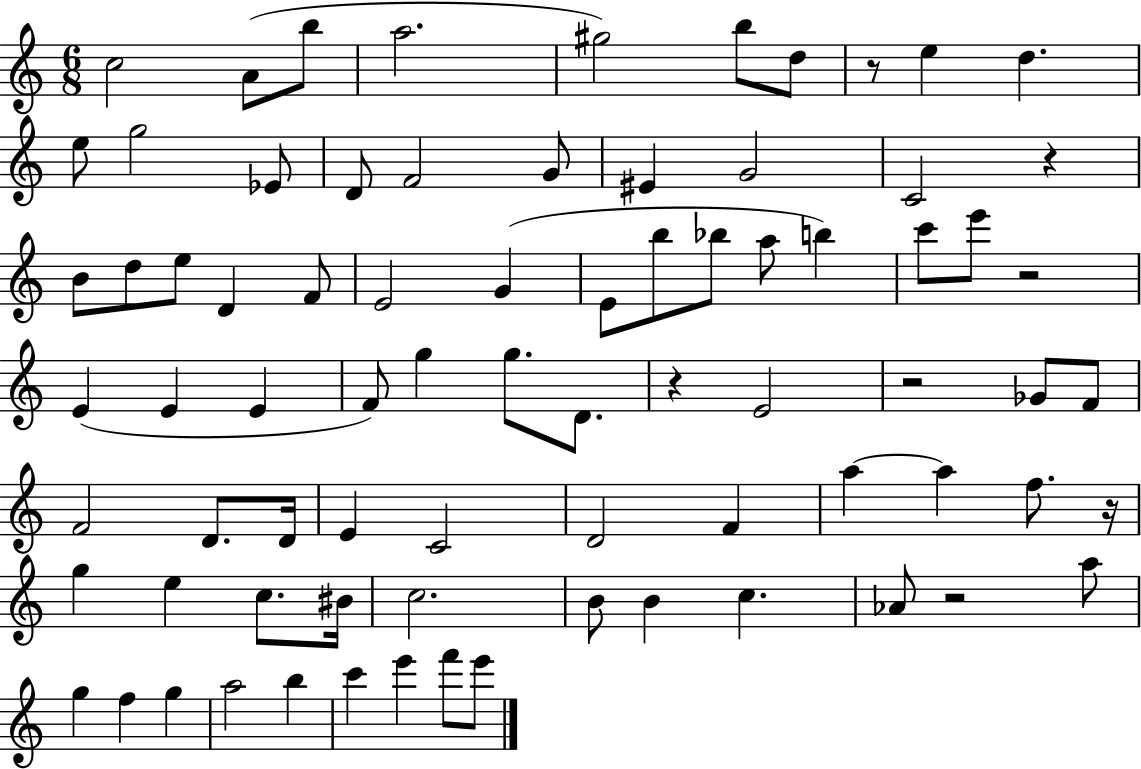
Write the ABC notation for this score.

X:1
T:
M:6/8
L:1/8
K:C
c4 (A b | a6 | ^g4) b d | z e2 d3 |
e g4 _E | D F4 G | ^E2 G4 | C4 z2 |
B d e D2 F | E4 (G2 | E b _b a =b2) | c' e' z4 |
(E2 E2 E2 | F) g2 g3/2 D3/2 | z2 E4 | z4 _G F |
F4 D3/2 D/2 | E2 C4 | D4 F2 | a2- a2 f3/2 z/2 |
g2 e2 c3/2 ^B/2 | c6 | B B2 c3 | _A z4 =a |
g2 f2 g2 | a4 b2 | c'2 e'2 f' e' |]